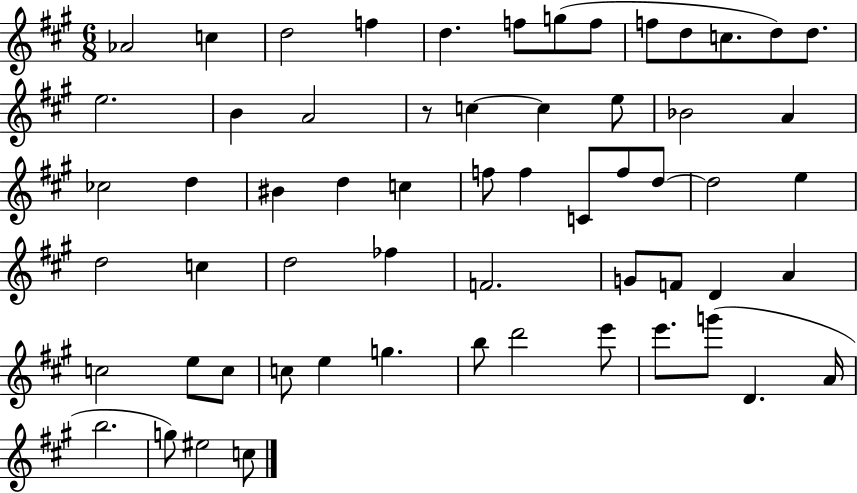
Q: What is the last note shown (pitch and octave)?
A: C5